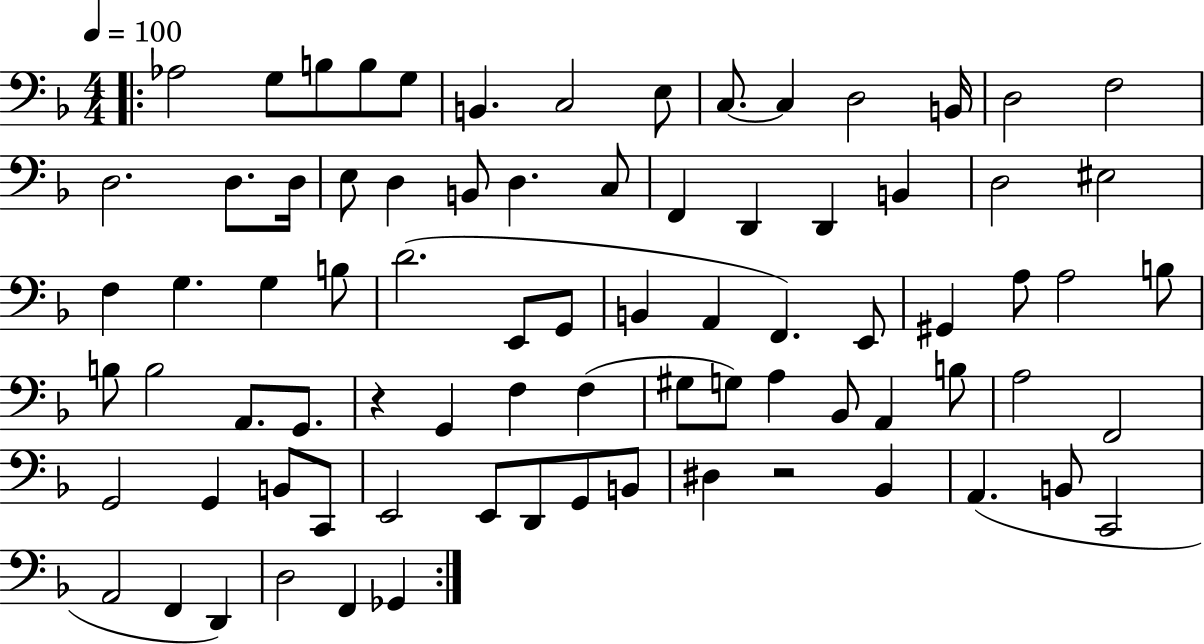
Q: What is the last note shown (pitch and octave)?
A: Gb2